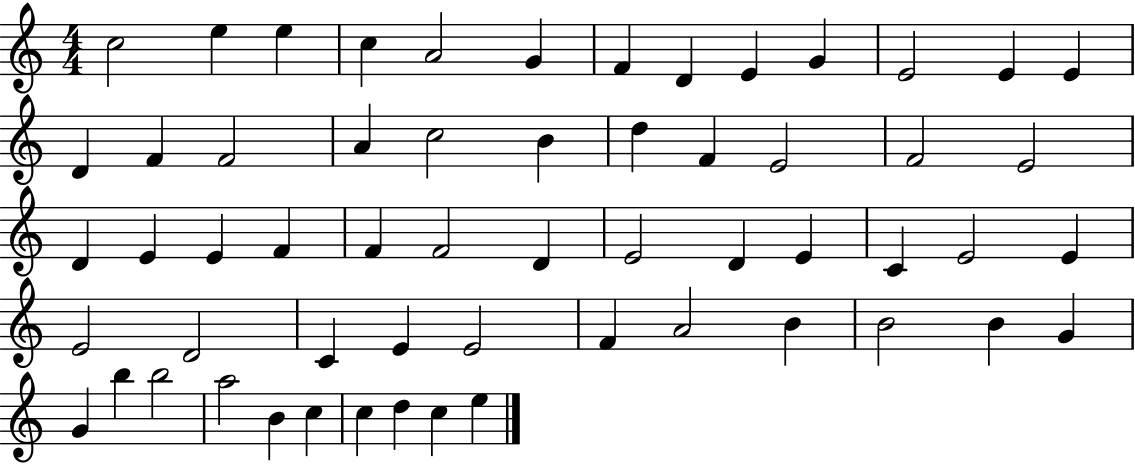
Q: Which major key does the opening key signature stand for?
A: C major